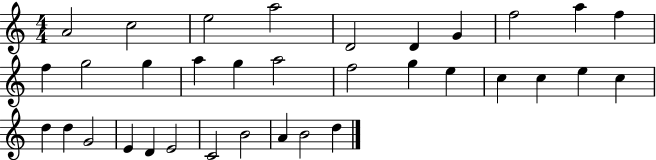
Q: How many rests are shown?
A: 0